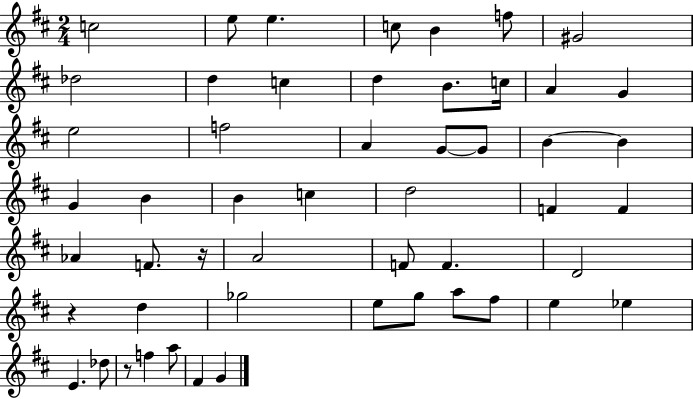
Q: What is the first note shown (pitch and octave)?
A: C5